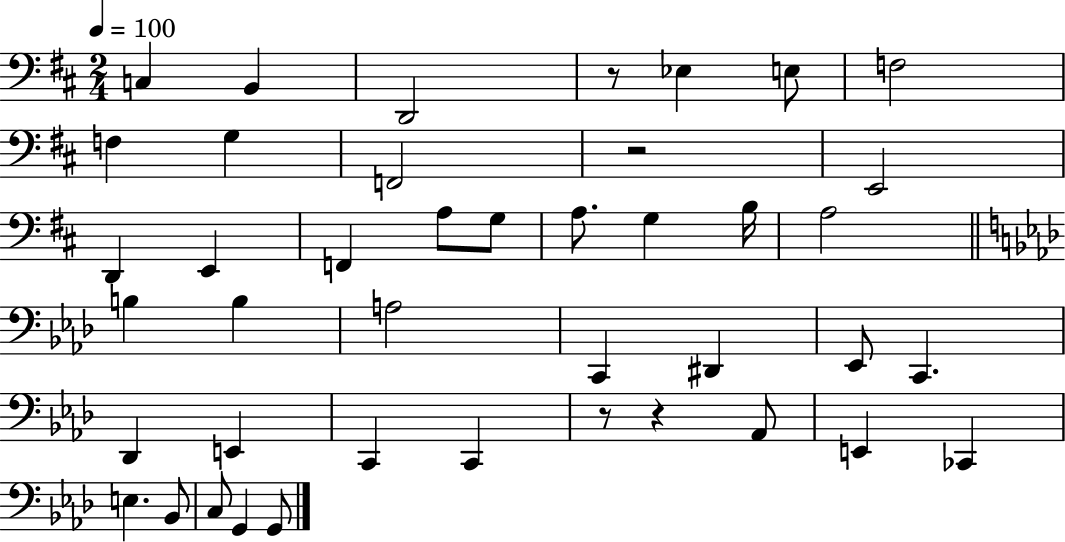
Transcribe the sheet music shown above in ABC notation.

X:1
T:
M:2/4
L:1/8
Q:1/4=100
K:D clef=bass
=C,2 B,,2 | D,,4 | z _E,2 =E, | =F,4 |
=F,2 G,2 | =F,,4 | z4 | E,,4 |
D,,2 E,,2 | =F,,2 A, G, | A,3/2 G,2 B,/2 | A,4 ||
K:Ab clef=bass
=B,2 =B,2 | =A,4 | C,,2 ^D,,2 | E,, C,,3 |
D,,2 =E,,2 | C,,2 C,,2 | z z2 A,, | =E,,2 _C,,2 |
=E,3 B,, | C, G,,2 G,, |]